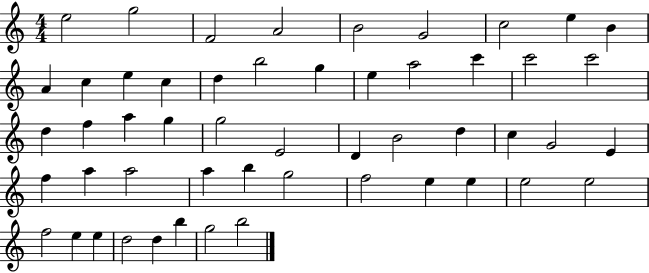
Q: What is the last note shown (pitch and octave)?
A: B5